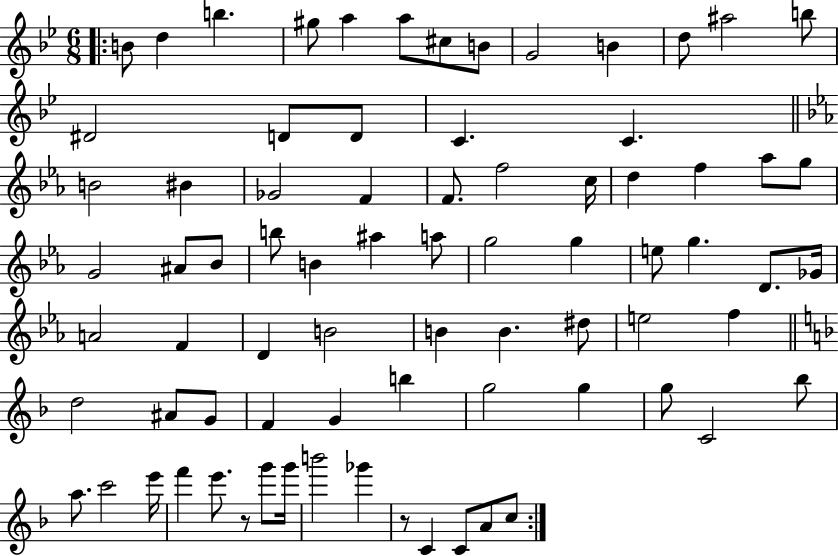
{
  \clef treble
  \numericTimeSignature
  \time 6/8
  \key bes \major
  \repeat volta 2 { \bar ".|:" b'8 d''4 b''4. | gis''8 a''4 a''8 cis''8 b'8 | g'2 b'4 | d''8 ais''2 b''8 | \break dis'2 d'8 d'8 | c'4. c'4. | \bar "||" \break \key ees \major b'2 bis'4 | ges'2 f'4 | f'8. f''2 c''16 | d''4 f''4 aes''8 g''8 | \break g'2 ais'8 bes'8 | b''8 b'4 ais''4 a''8 | g''2 g''4 | e''8 g''4. d'8. ges'16 | \break a'2 f'4 | d'4 b'2 | b'4 b'4. dis''8 | e''2 f''4 | \break \bar "||" \break \key f \major d''2 ais'8 g'8 | f'4 g'4 b''4 | g''2 g''4 | g''8 c'2 bes''8 | \break a''8. c'''2 e'''16 | f'''4 e'''8. r8 g'''8 g'''16 | b'''2 ges'''4 | r8 c'4 c'8 a'8 c''8 | \break }
}